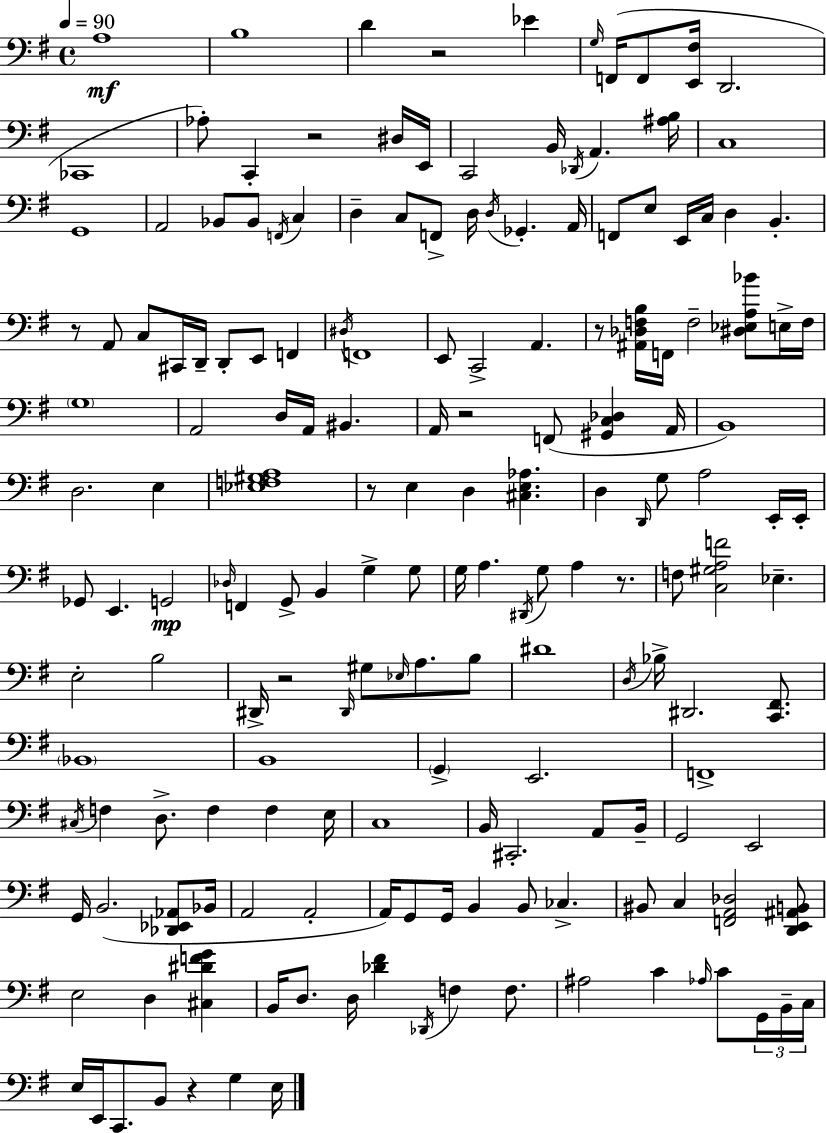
X:1
T:
M:C
L:1/8
Q:1/4=90
K:G clef=bass
!mf!A,8 | B,8 | D2 z4 _E2 | {G,/2} (=F,,/2 =F,, [E,,^F,]/2 D,,6 |
_C,,8 | ._A,) .C,,2 z4 ^D,/2 E,,/2 | C,,4 B,,/2 {/_D,,/2} A,,3 [^A,B,]/2 | C,8 |
G,,8 | A,,4 _B,, _B,, {/=F,,/2} C,2 | !tenuto!D,2 C, !accent!=F,, D,/2 {/D,/2} ._G,,3 A,,/2 | =F,, E, E,,/2 C,/2 D,2 .B,,3 |
z A,, C, ^C,,/2 !tenuto!D,,/2 .D,, E,, =F,,2 | {/^D,/2} =F,,8 | E,, !accent!C,,4 A,,3 | z [^A,,_D,=F,B,]/2 =F,,/2 !tenuto!=F,4 [^D,_E,=A,_B] !accent!=E,/2 =F,/2 |
G,8 | A,,4 D,/2 A,,/2 ^B,,3 | A,,/2 z4 (=F,, [^G,,C,_D,]2 A,,/2 | B,,8) |
D,6 E,2 | [_E,=F,^G,A,]8 | z E,2 D,2 [^C,E,_A,]3 | D,2 {D,,/2} G, A,4 .E,,/2 .E,,/2 |
_G,, E,,3 !mp!=G,,4 | {_D,/2} =F,,2 !accent!G,, B,,2 !accent!G,2 G, | G,/2 A,3 {/^D,,/2} G, A,2 z3/2 | =F, [C,^G,A,=F]4 !tenuto!_E,3 |
.E,4 B,4 | !accent!^D,,/2 z4 {^D,,/2} ^G, {_E,/2} A,3/2 B, | ^D8 | {/D,/2} !accent!_B,/2 ^D,,6 [C,,F,,]3/2 |
_B,,8 | B,,8 | !accent!G,,2 E,,6 | !accent!=F,,8 |
{/^C,/2} =F,2 !accent!D,3/2 =F,2 =F,2 E,/2 | C,8 | B,,/2 .^C,,6 A,, !tenuto!B,,/2 | G,,4 E,,4 |
G,,/2 (B,,6 [_D,,_E,,_A,,] _B,,/2 | A,,4 .A,,4 | A,,/2) G,, G,,/2 B,,2 B,, !accent!_C,3 | ^B,, C,2 [=F,,A,,_D,]4 [=D,,E,,^A,,=B,,] |
E,4 D,2 [^C,^D=FG]2 | B,,/2 D,3/2 D,/2 [_DF]2 {/_D,,/2} =F,2 =F,3/2 | ^A,4 C2 {_A,/2} C (3G,,/2 !tenuto!B,,/2 C,/2 | E,/2 E,,/2 C,,3/2 B,, z2 G,2 E,/2 |]